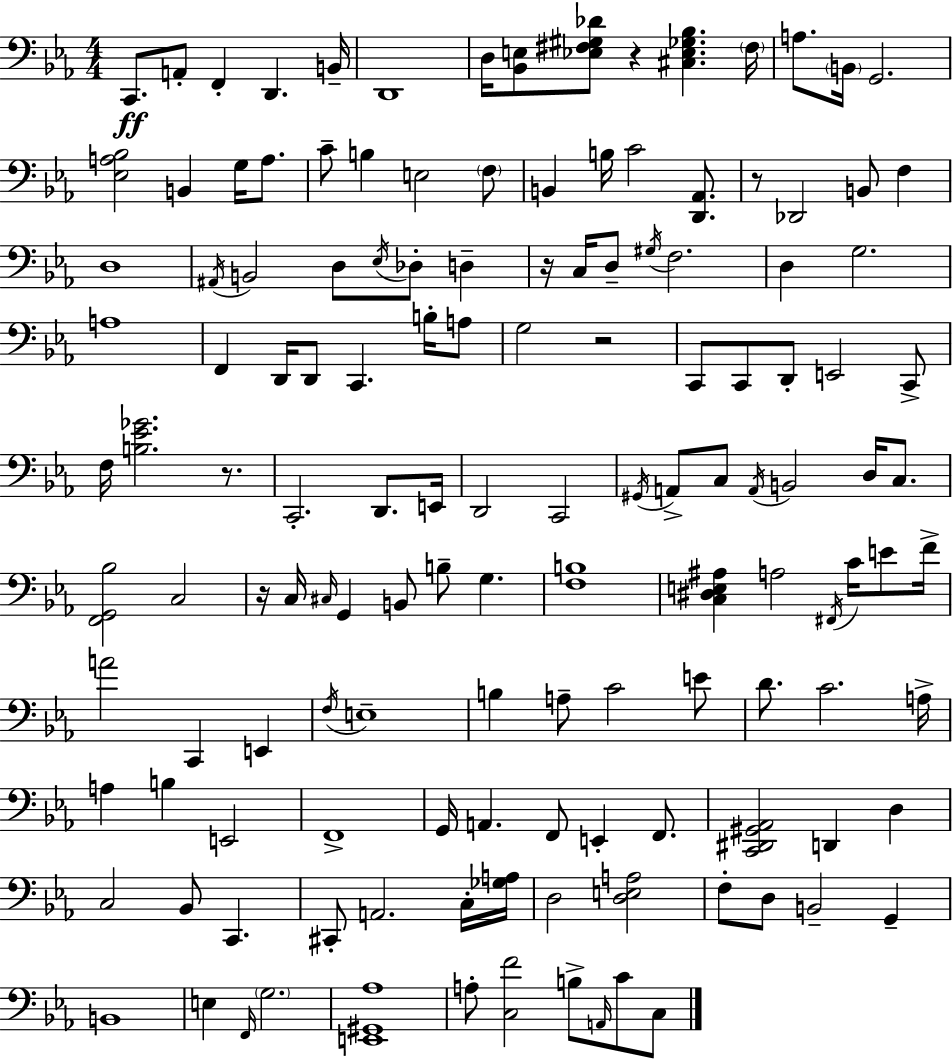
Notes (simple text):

C2/e. A2/e F2/q D2/q. B2/s D2/w D3/s [Bb2,E3]/e [Eb3,F#3,G#3,Db4]/e R/q [C#3,Eb3,Gb3,Bb3]/q. F#3/s A3/e. B2/s G2/h. [Eb3,A3,Bb3]/h B2/q G3/s A3/e. C4/e B3/q E3/h F3/e B2/q B3/s C4/h [D2,Ab2]/e. R/e Db2/h B2/e F3/q D3/w {A#2/s} B2/h D3/e {Eb3/s} Db3/e D3/q R/s C3/s D3/e {G#3/s} F3/h. D3/q G3/h. A3/w F2/q D2/s D2/e C2/q. B3/s A3/e G3/h R/h C2/e C2/e D2/e E2/h C2/e F3/s [B3,Eb4,Gb4]/h. R/e. C2/h. D2/e. E2/s D2/h C2/h {G#2/s} A2/e C3/e {A2/s} B2/h D3/s C3/e. [F2,G2,Bb3]/h C3/h R/s C3/s {C#3/s} G2/q B2/e B3/e G3/q. [F3,B3]/w [C3,D#3,E3,A#3]/q A3/h {F#2/s} C4/s E4/e F4/s A4/h C2/q E2/q {F3/s} E3/w B3/q A3/e C4/h E4/e D4/e. C4/h. A3/s A3/q B3/q E2/h F2/w G2/s A2/q. F2/e E2/q F2/e. [C2,D#2,G#2,Ab2]/h D2/q D3/q C3/h Bb2/e C2/q. C#2/e A2/h. C3/s [Gb3,A3]/s D3/h [D3,E3,A3]/h F3/e D3/e B2/h G2/q B2/w E3/q {F2/s} G3/h. [E2,G#2,Ab3]/w A3/e [C3,F4]/h B3/e {A2/s} C4/e C3/e